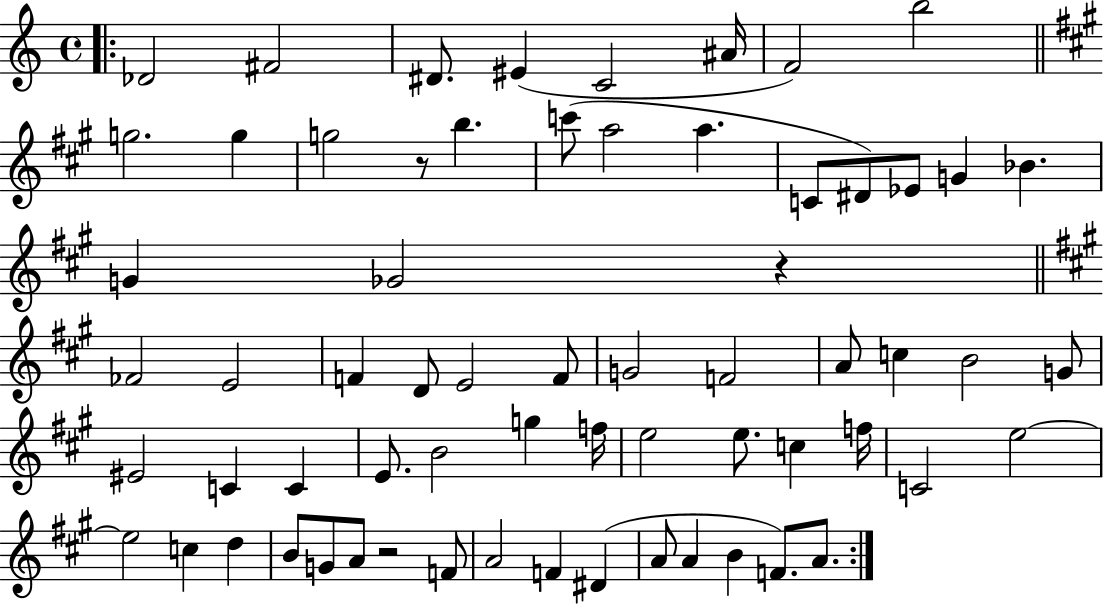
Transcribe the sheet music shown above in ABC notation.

X:1
T:
M:C
L:1/8
K:C
|: _D4 ^F4 | ^D3/2 (^E2 C4 ^A/2 | F4) b4 ||
K:A
=g6 =g2 | =g4 z b3 | (=c' a4 a3 | =C ^D) _E =G2 _B3 |
=G2 _G4 z2 ||
K:A
_F4 E4 | =F2 D E4 =F | =G4 =F4 | A =c2 B4 =G |
^E4 =C2 =C2 | E3/2 B4 =g2 =f/2 | e4 e3/2 =c2 =f/2 | =C4 e4- |
e4 =c2 d2 | B =G A z4 =F | A4 =F2 (^D2 | A A2 B2 =F3/2) A3/2 :|